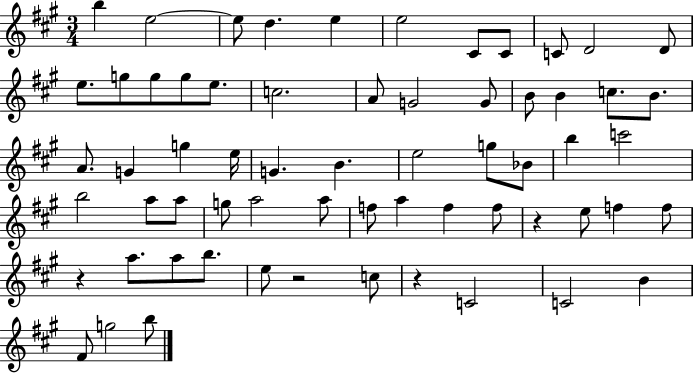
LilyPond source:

{
  \clef treble
  \numericTimeSignature
  \time 3/4
  \key a \major
  b''4 e''2~ | e''8 d''4. e''4 | e''2 cis'8 cis'8 | c'8 d'2 d'8 | \break e''8. g''8 g''8 g''8 e''8. | c''2. | a'8 g'2 g'8 | b'8 b'4 c''8. b'8. | \break a'8. g'4 g''4 e''16 | g'4. b'4. | e''2 g''8 bes'8 | b''4 c'''2 | \break b''2 a''8 a''8 | g''8 a''2 a''8 | f''8 a''4 f''4 f''8 | r4 e''8 f''4 f''8 | \break r4 a''8. a''8 b''8. | e''8 r2 c''8 | r4 c'2 | c'2 b'4 | \break fis'8 g''2 b''8 | \bar "|."
}